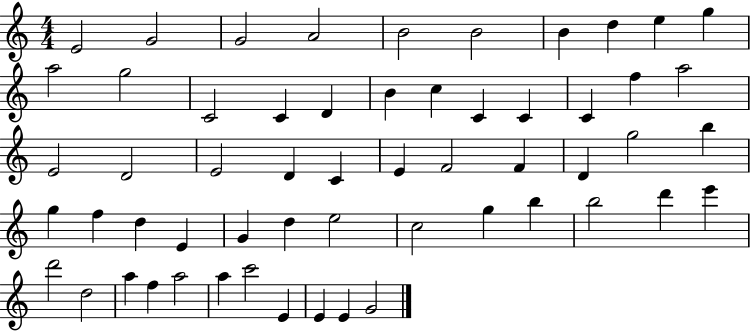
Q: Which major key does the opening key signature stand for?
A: C major